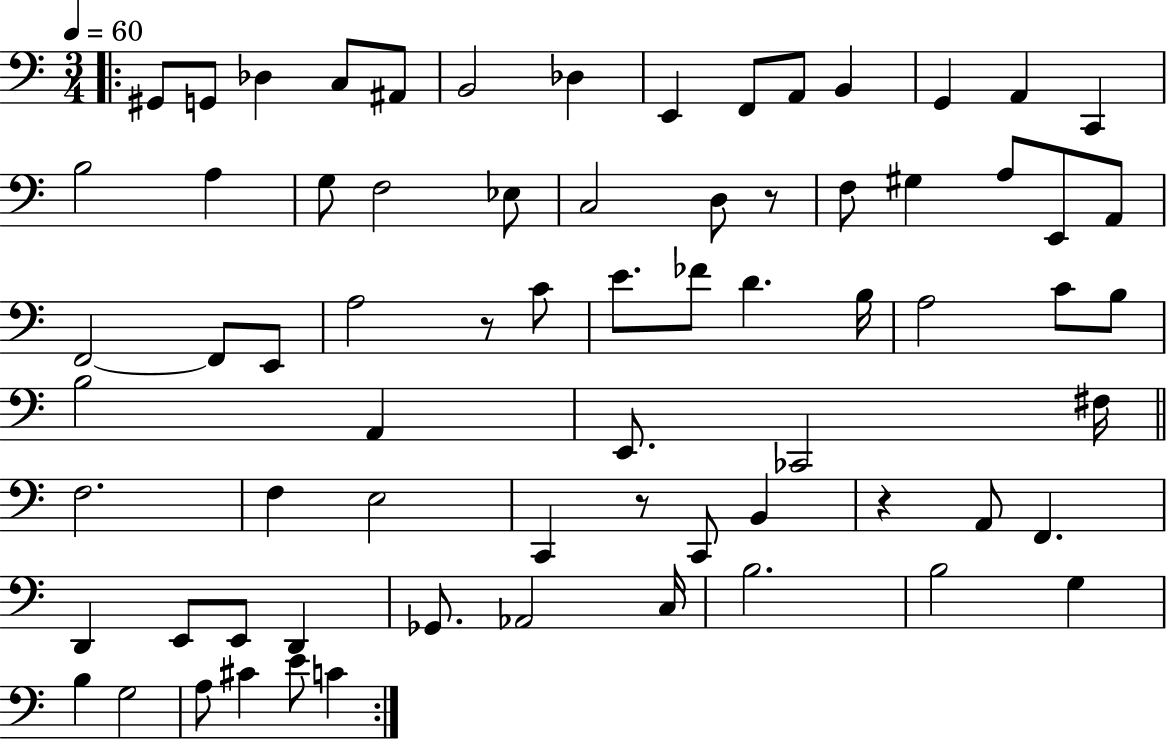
{
  \clef bass
  \numericTimeSignature
  \time 3/4
  \key c \major
  \tempo 4 = 60
  \repeat volta 2 { \bar ".|:" gis,8 g,8 des4 c8 ais,8 | b,2 des4 | e,4 f,8 a,8 b,4 | g,4 a,4 c,4 | \break b2 a4 | g8 f2 ees8 | c2 d8 r8 | f8 gis4 a8 e,8 a,8 | \break f,2~ f,8 e,8 | a2 r8 c'8 | e'8. fes'8 d'4. b16 | a2 c'8 b8 | \break b2 a,4 | e,8. ces,2 fis16 | \bar "||" \break \key c \major f2. | f4 e2 | c,4 r8 c,8 b,4 | r4 a,8 f,4. | \break d,4 e,8 e,8 d,4 | ges,8. aes,2 c16 | b2. | b2 g4 | \break b4 g2 | a8 cis'4 e'8 c'4 | }
}